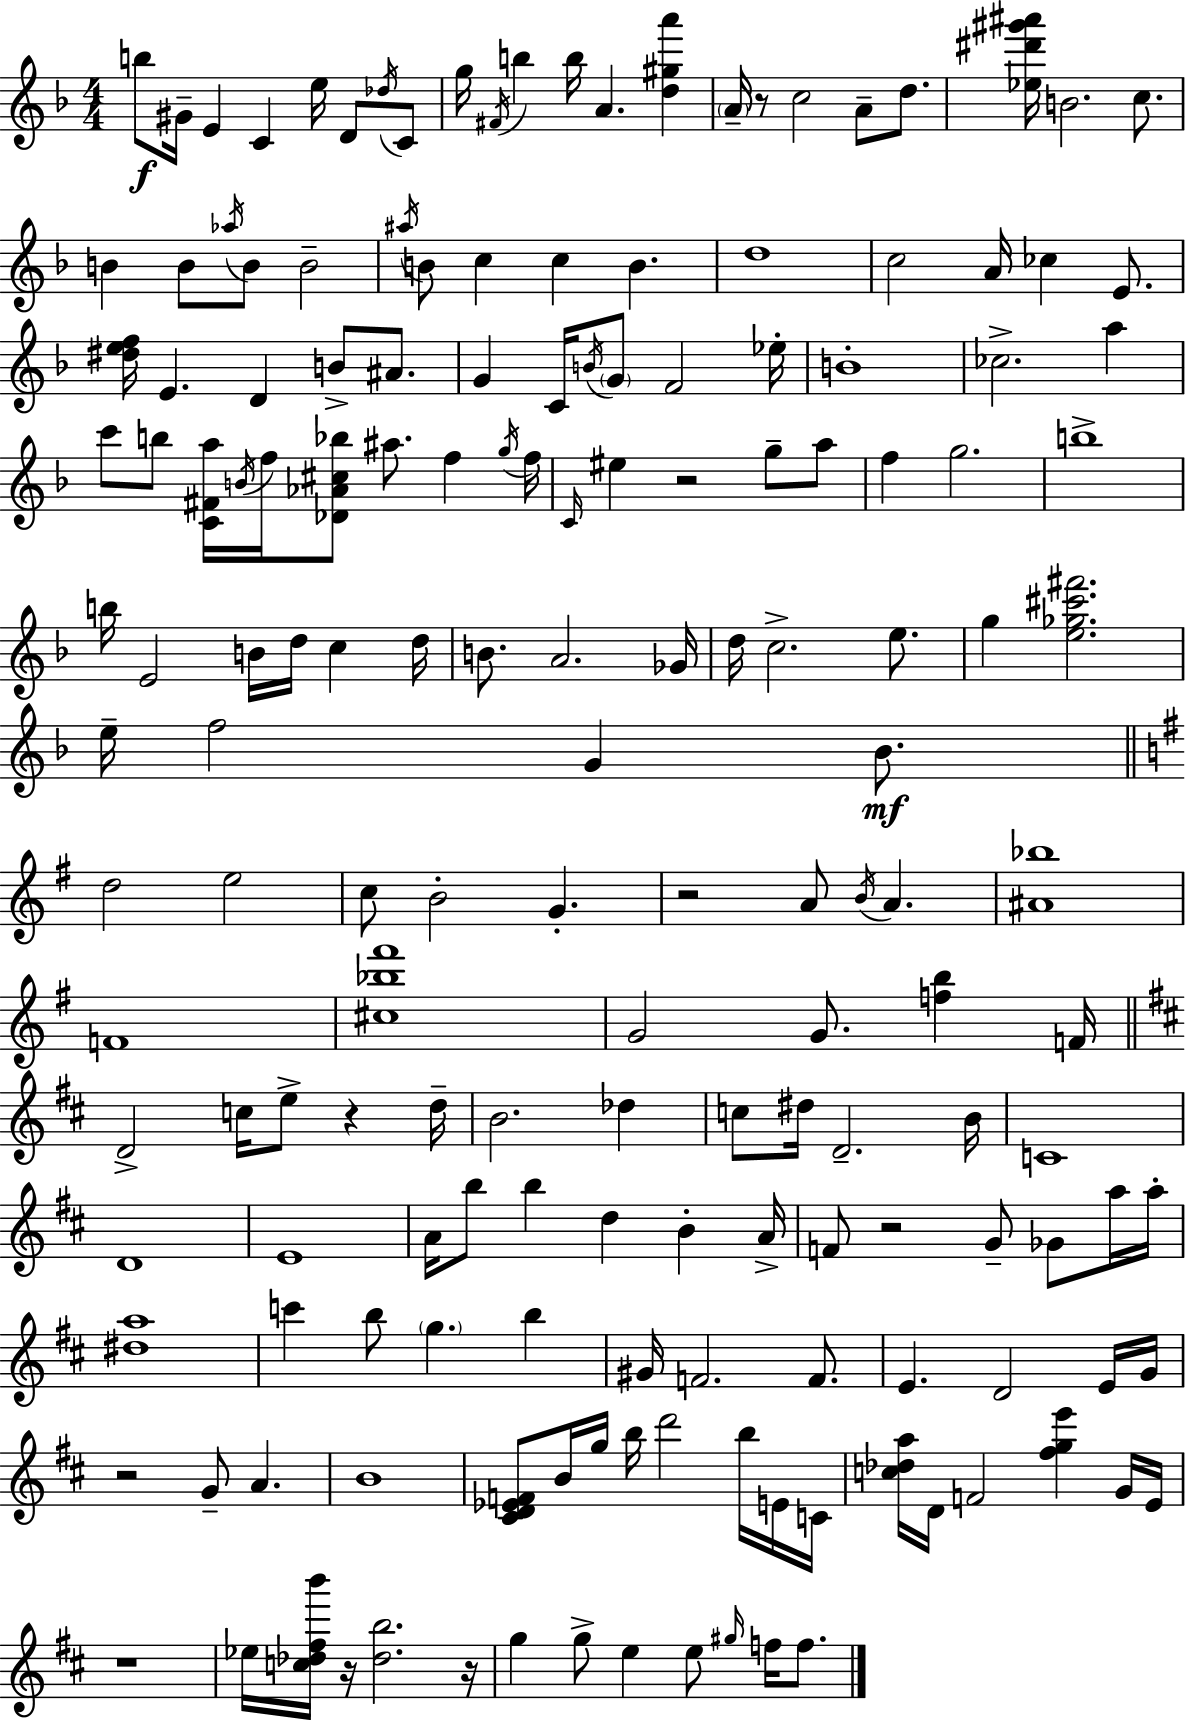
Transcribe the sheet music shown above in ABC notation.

X:1
T:
M:4/4
L:1/8
K:Dm
!f!=b !tenuto!^G/2 E2 C2 e/2 D {/_d/2} C | g/2 {/^F/2} =b2 =b/2 A3 [d^ga']2 | !tenuto!A/2 z c4 !tenuto!A d3/2 | [_e^d'^g'^a']/2 =B6 c3/2 |
=B2 =B {/_a/2} =B !tenuto!=B4 | {/^a/2} =B c2 c2 =B3 | d8 | c4 A/2 _c2 E3/2 |
[^def]/2 E3 =D2 !accent!=B ^A3/2 | G2 C/2 {/=B/2} G F4 ._e/2 | .=B8 | !accent!_c6 a2 |
c' =b [C^Fa]/2 {/=B/2} =f/2 [_D_A^c_b] ^a3/2 =f2 {/g/2} =f/2 | {C/2} ^e2 z4 !tenuto!g a | f2 g6 | !accent!=b8 |
=b/2 E4 =B/2 d/2 c2 d/2 | =B3/2 A6 _G/2 | d/2 !accent!c6 e3/2 | g2 [e_g^c'^f']6 |
!tenuto!e/2 f4 G2 !mf!B3/2 ||
K:Em
d4 e4 | c .B4 .G3 | z4 A {/B/2} A3 | [^A_b]8 |
=F8 | [^c_bf']8 | G4 G3/2 [=fb]2 =F/2 ||
K:Bm
!accent!D4 =c/2 !accent!e z2 !tenuto!d/2 | B6 _d2 | =c ^d/2 !tenuto!=D6 B/2 | =C8 |
D8 | E8 | A/2 b b2 d2 .B2 !accent!A/2 | =F z4 !tenuto!G _G a/2 .a/2 |
[^da]8 | =c'2 b g3 b2 | ^G/2 =F6 =F3/2 | E3 D4 E/2 G/2 |
z4 !tenuto!G A3 | B8 | [CD_E=F] B/2 g/2 b/2 d'4 b/2 =E/2 =C/2 | [=c_da]/2 =D/2 =F4 [^fge']2 G/2 E/2 |
z8 | _e/2 [=c_dfb']/2 z/2 [_db]6 z/2 | g2 !accent!g e2 e {^g/2} =f/2 =f3/2 |]